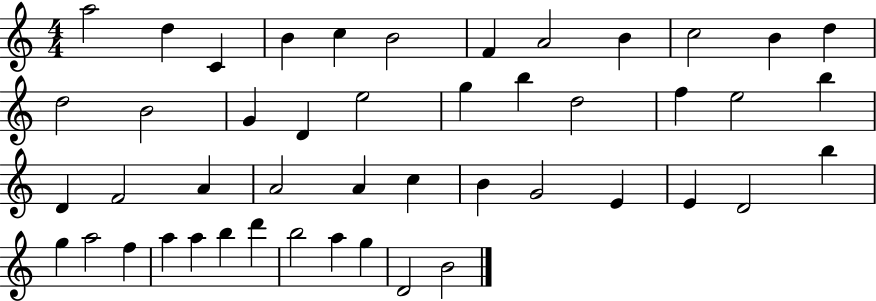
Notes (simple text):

A5/h D5/q C4/q B4/q C5/q B4/h F4/q A4/h B4/q C5/h B4/q D5/q D5/h B4/h G4/q D4/q E5/h G5/q B5/q D5/h F5/q E5/h B5/q D4/q F4/h A4/q A4/h A4/q C5/q B4/q G4/h E4/q E4/q D4/h B5/q G5/q A5/h F5/q A5/q A5/q B5/q D6/q B5/h A5/q G5/q D4/h B4/h